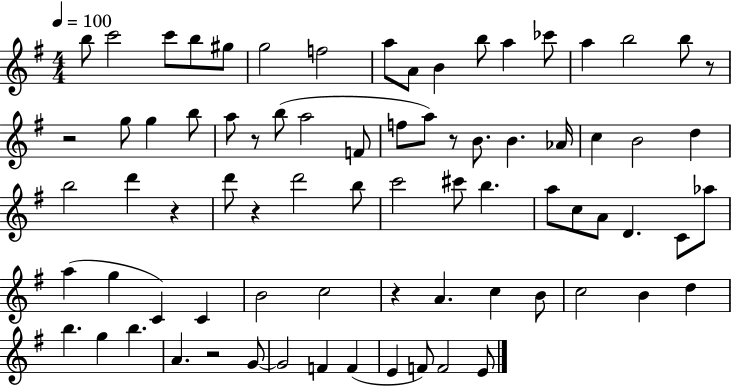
X:1
T:
M:4/4
L:1/8
Q:1/4=100
K:G
b c'4 c' b ^g | g4 =f4 | a A B2 b a2 _c' | a2 b4 b z |
z4 g g2 b | a z (b a4 =F | =f a) z B3/2 B3 _A/2 | c2 B4 d2 |
b4 d'2 z2 | d' z2 d'4 b | c'4 ^c' b3 | a c A D3 C _a |
(a2 g2 C2) C2 | B4 c4 | z2 A3 c2 B | c4 B2 d2 |
b3 g2 b3 | A3 z4 G- | G4 =F2 (=F2 | E2 =F) =F4 E |]